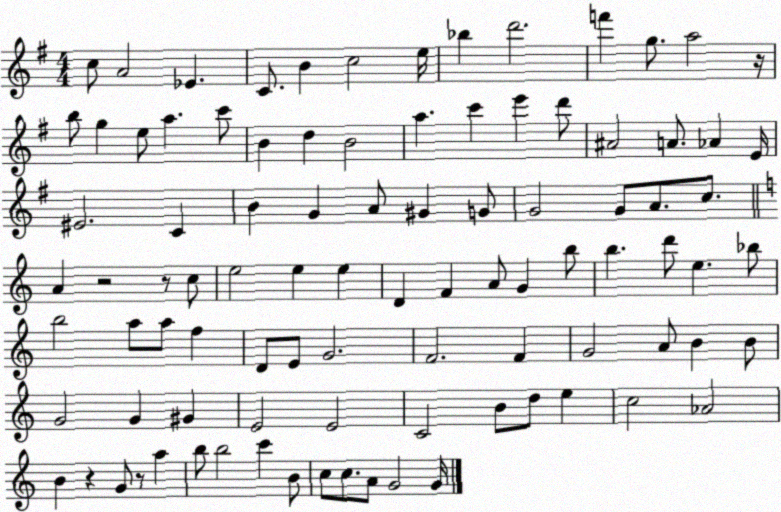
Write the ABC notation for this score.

X:1
T:
M:4/4
L:1/8
K:G
c A4 _E3 | C3/2 B2 c4 e/2 | _b2 d'6 | =f'2 g3/2 a4 z/2 |
b g2 e a3 c' | B2 d2 B4 | a3 c'2 e'2 d' | ^A4 =A3/2 _A2 E/2 |
^E6 C2 | B2 G2 A ^G2 =G | G4 G A3/2 c3/2 ||
K:Am
A2 z4 z c | e4 e2 e2 | D2 F2 A G2 b | b3 d' e3 _b |
b4 a a f2 | D E G6 | F6 F2 | G4 A B2 B |
G4 G2 ^G2 | E4 E4 | C4 B d e2 | c4 _A4 |
B2 z2 G z a2 | b b4 c'2 B | c c3/2 A G4 G/2 |]